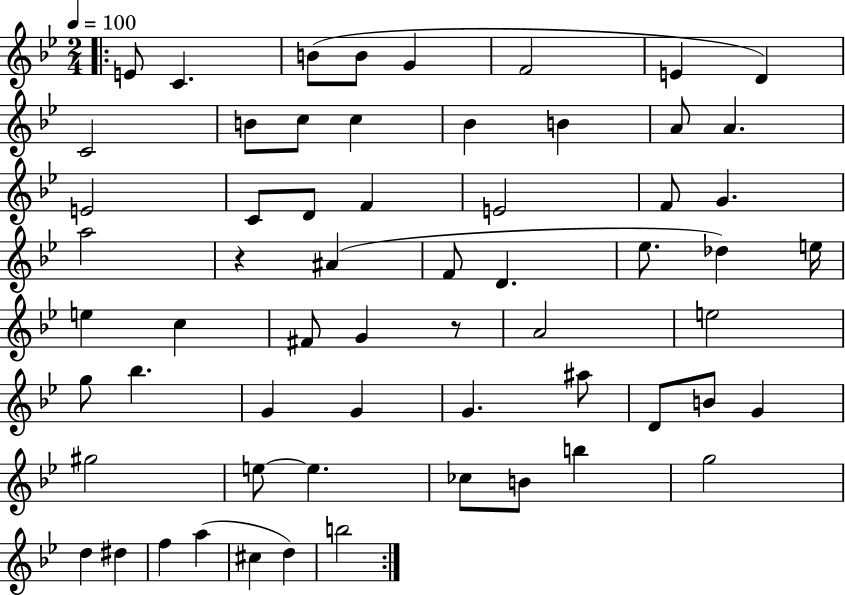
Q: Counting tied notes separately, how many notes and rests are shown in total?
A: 61